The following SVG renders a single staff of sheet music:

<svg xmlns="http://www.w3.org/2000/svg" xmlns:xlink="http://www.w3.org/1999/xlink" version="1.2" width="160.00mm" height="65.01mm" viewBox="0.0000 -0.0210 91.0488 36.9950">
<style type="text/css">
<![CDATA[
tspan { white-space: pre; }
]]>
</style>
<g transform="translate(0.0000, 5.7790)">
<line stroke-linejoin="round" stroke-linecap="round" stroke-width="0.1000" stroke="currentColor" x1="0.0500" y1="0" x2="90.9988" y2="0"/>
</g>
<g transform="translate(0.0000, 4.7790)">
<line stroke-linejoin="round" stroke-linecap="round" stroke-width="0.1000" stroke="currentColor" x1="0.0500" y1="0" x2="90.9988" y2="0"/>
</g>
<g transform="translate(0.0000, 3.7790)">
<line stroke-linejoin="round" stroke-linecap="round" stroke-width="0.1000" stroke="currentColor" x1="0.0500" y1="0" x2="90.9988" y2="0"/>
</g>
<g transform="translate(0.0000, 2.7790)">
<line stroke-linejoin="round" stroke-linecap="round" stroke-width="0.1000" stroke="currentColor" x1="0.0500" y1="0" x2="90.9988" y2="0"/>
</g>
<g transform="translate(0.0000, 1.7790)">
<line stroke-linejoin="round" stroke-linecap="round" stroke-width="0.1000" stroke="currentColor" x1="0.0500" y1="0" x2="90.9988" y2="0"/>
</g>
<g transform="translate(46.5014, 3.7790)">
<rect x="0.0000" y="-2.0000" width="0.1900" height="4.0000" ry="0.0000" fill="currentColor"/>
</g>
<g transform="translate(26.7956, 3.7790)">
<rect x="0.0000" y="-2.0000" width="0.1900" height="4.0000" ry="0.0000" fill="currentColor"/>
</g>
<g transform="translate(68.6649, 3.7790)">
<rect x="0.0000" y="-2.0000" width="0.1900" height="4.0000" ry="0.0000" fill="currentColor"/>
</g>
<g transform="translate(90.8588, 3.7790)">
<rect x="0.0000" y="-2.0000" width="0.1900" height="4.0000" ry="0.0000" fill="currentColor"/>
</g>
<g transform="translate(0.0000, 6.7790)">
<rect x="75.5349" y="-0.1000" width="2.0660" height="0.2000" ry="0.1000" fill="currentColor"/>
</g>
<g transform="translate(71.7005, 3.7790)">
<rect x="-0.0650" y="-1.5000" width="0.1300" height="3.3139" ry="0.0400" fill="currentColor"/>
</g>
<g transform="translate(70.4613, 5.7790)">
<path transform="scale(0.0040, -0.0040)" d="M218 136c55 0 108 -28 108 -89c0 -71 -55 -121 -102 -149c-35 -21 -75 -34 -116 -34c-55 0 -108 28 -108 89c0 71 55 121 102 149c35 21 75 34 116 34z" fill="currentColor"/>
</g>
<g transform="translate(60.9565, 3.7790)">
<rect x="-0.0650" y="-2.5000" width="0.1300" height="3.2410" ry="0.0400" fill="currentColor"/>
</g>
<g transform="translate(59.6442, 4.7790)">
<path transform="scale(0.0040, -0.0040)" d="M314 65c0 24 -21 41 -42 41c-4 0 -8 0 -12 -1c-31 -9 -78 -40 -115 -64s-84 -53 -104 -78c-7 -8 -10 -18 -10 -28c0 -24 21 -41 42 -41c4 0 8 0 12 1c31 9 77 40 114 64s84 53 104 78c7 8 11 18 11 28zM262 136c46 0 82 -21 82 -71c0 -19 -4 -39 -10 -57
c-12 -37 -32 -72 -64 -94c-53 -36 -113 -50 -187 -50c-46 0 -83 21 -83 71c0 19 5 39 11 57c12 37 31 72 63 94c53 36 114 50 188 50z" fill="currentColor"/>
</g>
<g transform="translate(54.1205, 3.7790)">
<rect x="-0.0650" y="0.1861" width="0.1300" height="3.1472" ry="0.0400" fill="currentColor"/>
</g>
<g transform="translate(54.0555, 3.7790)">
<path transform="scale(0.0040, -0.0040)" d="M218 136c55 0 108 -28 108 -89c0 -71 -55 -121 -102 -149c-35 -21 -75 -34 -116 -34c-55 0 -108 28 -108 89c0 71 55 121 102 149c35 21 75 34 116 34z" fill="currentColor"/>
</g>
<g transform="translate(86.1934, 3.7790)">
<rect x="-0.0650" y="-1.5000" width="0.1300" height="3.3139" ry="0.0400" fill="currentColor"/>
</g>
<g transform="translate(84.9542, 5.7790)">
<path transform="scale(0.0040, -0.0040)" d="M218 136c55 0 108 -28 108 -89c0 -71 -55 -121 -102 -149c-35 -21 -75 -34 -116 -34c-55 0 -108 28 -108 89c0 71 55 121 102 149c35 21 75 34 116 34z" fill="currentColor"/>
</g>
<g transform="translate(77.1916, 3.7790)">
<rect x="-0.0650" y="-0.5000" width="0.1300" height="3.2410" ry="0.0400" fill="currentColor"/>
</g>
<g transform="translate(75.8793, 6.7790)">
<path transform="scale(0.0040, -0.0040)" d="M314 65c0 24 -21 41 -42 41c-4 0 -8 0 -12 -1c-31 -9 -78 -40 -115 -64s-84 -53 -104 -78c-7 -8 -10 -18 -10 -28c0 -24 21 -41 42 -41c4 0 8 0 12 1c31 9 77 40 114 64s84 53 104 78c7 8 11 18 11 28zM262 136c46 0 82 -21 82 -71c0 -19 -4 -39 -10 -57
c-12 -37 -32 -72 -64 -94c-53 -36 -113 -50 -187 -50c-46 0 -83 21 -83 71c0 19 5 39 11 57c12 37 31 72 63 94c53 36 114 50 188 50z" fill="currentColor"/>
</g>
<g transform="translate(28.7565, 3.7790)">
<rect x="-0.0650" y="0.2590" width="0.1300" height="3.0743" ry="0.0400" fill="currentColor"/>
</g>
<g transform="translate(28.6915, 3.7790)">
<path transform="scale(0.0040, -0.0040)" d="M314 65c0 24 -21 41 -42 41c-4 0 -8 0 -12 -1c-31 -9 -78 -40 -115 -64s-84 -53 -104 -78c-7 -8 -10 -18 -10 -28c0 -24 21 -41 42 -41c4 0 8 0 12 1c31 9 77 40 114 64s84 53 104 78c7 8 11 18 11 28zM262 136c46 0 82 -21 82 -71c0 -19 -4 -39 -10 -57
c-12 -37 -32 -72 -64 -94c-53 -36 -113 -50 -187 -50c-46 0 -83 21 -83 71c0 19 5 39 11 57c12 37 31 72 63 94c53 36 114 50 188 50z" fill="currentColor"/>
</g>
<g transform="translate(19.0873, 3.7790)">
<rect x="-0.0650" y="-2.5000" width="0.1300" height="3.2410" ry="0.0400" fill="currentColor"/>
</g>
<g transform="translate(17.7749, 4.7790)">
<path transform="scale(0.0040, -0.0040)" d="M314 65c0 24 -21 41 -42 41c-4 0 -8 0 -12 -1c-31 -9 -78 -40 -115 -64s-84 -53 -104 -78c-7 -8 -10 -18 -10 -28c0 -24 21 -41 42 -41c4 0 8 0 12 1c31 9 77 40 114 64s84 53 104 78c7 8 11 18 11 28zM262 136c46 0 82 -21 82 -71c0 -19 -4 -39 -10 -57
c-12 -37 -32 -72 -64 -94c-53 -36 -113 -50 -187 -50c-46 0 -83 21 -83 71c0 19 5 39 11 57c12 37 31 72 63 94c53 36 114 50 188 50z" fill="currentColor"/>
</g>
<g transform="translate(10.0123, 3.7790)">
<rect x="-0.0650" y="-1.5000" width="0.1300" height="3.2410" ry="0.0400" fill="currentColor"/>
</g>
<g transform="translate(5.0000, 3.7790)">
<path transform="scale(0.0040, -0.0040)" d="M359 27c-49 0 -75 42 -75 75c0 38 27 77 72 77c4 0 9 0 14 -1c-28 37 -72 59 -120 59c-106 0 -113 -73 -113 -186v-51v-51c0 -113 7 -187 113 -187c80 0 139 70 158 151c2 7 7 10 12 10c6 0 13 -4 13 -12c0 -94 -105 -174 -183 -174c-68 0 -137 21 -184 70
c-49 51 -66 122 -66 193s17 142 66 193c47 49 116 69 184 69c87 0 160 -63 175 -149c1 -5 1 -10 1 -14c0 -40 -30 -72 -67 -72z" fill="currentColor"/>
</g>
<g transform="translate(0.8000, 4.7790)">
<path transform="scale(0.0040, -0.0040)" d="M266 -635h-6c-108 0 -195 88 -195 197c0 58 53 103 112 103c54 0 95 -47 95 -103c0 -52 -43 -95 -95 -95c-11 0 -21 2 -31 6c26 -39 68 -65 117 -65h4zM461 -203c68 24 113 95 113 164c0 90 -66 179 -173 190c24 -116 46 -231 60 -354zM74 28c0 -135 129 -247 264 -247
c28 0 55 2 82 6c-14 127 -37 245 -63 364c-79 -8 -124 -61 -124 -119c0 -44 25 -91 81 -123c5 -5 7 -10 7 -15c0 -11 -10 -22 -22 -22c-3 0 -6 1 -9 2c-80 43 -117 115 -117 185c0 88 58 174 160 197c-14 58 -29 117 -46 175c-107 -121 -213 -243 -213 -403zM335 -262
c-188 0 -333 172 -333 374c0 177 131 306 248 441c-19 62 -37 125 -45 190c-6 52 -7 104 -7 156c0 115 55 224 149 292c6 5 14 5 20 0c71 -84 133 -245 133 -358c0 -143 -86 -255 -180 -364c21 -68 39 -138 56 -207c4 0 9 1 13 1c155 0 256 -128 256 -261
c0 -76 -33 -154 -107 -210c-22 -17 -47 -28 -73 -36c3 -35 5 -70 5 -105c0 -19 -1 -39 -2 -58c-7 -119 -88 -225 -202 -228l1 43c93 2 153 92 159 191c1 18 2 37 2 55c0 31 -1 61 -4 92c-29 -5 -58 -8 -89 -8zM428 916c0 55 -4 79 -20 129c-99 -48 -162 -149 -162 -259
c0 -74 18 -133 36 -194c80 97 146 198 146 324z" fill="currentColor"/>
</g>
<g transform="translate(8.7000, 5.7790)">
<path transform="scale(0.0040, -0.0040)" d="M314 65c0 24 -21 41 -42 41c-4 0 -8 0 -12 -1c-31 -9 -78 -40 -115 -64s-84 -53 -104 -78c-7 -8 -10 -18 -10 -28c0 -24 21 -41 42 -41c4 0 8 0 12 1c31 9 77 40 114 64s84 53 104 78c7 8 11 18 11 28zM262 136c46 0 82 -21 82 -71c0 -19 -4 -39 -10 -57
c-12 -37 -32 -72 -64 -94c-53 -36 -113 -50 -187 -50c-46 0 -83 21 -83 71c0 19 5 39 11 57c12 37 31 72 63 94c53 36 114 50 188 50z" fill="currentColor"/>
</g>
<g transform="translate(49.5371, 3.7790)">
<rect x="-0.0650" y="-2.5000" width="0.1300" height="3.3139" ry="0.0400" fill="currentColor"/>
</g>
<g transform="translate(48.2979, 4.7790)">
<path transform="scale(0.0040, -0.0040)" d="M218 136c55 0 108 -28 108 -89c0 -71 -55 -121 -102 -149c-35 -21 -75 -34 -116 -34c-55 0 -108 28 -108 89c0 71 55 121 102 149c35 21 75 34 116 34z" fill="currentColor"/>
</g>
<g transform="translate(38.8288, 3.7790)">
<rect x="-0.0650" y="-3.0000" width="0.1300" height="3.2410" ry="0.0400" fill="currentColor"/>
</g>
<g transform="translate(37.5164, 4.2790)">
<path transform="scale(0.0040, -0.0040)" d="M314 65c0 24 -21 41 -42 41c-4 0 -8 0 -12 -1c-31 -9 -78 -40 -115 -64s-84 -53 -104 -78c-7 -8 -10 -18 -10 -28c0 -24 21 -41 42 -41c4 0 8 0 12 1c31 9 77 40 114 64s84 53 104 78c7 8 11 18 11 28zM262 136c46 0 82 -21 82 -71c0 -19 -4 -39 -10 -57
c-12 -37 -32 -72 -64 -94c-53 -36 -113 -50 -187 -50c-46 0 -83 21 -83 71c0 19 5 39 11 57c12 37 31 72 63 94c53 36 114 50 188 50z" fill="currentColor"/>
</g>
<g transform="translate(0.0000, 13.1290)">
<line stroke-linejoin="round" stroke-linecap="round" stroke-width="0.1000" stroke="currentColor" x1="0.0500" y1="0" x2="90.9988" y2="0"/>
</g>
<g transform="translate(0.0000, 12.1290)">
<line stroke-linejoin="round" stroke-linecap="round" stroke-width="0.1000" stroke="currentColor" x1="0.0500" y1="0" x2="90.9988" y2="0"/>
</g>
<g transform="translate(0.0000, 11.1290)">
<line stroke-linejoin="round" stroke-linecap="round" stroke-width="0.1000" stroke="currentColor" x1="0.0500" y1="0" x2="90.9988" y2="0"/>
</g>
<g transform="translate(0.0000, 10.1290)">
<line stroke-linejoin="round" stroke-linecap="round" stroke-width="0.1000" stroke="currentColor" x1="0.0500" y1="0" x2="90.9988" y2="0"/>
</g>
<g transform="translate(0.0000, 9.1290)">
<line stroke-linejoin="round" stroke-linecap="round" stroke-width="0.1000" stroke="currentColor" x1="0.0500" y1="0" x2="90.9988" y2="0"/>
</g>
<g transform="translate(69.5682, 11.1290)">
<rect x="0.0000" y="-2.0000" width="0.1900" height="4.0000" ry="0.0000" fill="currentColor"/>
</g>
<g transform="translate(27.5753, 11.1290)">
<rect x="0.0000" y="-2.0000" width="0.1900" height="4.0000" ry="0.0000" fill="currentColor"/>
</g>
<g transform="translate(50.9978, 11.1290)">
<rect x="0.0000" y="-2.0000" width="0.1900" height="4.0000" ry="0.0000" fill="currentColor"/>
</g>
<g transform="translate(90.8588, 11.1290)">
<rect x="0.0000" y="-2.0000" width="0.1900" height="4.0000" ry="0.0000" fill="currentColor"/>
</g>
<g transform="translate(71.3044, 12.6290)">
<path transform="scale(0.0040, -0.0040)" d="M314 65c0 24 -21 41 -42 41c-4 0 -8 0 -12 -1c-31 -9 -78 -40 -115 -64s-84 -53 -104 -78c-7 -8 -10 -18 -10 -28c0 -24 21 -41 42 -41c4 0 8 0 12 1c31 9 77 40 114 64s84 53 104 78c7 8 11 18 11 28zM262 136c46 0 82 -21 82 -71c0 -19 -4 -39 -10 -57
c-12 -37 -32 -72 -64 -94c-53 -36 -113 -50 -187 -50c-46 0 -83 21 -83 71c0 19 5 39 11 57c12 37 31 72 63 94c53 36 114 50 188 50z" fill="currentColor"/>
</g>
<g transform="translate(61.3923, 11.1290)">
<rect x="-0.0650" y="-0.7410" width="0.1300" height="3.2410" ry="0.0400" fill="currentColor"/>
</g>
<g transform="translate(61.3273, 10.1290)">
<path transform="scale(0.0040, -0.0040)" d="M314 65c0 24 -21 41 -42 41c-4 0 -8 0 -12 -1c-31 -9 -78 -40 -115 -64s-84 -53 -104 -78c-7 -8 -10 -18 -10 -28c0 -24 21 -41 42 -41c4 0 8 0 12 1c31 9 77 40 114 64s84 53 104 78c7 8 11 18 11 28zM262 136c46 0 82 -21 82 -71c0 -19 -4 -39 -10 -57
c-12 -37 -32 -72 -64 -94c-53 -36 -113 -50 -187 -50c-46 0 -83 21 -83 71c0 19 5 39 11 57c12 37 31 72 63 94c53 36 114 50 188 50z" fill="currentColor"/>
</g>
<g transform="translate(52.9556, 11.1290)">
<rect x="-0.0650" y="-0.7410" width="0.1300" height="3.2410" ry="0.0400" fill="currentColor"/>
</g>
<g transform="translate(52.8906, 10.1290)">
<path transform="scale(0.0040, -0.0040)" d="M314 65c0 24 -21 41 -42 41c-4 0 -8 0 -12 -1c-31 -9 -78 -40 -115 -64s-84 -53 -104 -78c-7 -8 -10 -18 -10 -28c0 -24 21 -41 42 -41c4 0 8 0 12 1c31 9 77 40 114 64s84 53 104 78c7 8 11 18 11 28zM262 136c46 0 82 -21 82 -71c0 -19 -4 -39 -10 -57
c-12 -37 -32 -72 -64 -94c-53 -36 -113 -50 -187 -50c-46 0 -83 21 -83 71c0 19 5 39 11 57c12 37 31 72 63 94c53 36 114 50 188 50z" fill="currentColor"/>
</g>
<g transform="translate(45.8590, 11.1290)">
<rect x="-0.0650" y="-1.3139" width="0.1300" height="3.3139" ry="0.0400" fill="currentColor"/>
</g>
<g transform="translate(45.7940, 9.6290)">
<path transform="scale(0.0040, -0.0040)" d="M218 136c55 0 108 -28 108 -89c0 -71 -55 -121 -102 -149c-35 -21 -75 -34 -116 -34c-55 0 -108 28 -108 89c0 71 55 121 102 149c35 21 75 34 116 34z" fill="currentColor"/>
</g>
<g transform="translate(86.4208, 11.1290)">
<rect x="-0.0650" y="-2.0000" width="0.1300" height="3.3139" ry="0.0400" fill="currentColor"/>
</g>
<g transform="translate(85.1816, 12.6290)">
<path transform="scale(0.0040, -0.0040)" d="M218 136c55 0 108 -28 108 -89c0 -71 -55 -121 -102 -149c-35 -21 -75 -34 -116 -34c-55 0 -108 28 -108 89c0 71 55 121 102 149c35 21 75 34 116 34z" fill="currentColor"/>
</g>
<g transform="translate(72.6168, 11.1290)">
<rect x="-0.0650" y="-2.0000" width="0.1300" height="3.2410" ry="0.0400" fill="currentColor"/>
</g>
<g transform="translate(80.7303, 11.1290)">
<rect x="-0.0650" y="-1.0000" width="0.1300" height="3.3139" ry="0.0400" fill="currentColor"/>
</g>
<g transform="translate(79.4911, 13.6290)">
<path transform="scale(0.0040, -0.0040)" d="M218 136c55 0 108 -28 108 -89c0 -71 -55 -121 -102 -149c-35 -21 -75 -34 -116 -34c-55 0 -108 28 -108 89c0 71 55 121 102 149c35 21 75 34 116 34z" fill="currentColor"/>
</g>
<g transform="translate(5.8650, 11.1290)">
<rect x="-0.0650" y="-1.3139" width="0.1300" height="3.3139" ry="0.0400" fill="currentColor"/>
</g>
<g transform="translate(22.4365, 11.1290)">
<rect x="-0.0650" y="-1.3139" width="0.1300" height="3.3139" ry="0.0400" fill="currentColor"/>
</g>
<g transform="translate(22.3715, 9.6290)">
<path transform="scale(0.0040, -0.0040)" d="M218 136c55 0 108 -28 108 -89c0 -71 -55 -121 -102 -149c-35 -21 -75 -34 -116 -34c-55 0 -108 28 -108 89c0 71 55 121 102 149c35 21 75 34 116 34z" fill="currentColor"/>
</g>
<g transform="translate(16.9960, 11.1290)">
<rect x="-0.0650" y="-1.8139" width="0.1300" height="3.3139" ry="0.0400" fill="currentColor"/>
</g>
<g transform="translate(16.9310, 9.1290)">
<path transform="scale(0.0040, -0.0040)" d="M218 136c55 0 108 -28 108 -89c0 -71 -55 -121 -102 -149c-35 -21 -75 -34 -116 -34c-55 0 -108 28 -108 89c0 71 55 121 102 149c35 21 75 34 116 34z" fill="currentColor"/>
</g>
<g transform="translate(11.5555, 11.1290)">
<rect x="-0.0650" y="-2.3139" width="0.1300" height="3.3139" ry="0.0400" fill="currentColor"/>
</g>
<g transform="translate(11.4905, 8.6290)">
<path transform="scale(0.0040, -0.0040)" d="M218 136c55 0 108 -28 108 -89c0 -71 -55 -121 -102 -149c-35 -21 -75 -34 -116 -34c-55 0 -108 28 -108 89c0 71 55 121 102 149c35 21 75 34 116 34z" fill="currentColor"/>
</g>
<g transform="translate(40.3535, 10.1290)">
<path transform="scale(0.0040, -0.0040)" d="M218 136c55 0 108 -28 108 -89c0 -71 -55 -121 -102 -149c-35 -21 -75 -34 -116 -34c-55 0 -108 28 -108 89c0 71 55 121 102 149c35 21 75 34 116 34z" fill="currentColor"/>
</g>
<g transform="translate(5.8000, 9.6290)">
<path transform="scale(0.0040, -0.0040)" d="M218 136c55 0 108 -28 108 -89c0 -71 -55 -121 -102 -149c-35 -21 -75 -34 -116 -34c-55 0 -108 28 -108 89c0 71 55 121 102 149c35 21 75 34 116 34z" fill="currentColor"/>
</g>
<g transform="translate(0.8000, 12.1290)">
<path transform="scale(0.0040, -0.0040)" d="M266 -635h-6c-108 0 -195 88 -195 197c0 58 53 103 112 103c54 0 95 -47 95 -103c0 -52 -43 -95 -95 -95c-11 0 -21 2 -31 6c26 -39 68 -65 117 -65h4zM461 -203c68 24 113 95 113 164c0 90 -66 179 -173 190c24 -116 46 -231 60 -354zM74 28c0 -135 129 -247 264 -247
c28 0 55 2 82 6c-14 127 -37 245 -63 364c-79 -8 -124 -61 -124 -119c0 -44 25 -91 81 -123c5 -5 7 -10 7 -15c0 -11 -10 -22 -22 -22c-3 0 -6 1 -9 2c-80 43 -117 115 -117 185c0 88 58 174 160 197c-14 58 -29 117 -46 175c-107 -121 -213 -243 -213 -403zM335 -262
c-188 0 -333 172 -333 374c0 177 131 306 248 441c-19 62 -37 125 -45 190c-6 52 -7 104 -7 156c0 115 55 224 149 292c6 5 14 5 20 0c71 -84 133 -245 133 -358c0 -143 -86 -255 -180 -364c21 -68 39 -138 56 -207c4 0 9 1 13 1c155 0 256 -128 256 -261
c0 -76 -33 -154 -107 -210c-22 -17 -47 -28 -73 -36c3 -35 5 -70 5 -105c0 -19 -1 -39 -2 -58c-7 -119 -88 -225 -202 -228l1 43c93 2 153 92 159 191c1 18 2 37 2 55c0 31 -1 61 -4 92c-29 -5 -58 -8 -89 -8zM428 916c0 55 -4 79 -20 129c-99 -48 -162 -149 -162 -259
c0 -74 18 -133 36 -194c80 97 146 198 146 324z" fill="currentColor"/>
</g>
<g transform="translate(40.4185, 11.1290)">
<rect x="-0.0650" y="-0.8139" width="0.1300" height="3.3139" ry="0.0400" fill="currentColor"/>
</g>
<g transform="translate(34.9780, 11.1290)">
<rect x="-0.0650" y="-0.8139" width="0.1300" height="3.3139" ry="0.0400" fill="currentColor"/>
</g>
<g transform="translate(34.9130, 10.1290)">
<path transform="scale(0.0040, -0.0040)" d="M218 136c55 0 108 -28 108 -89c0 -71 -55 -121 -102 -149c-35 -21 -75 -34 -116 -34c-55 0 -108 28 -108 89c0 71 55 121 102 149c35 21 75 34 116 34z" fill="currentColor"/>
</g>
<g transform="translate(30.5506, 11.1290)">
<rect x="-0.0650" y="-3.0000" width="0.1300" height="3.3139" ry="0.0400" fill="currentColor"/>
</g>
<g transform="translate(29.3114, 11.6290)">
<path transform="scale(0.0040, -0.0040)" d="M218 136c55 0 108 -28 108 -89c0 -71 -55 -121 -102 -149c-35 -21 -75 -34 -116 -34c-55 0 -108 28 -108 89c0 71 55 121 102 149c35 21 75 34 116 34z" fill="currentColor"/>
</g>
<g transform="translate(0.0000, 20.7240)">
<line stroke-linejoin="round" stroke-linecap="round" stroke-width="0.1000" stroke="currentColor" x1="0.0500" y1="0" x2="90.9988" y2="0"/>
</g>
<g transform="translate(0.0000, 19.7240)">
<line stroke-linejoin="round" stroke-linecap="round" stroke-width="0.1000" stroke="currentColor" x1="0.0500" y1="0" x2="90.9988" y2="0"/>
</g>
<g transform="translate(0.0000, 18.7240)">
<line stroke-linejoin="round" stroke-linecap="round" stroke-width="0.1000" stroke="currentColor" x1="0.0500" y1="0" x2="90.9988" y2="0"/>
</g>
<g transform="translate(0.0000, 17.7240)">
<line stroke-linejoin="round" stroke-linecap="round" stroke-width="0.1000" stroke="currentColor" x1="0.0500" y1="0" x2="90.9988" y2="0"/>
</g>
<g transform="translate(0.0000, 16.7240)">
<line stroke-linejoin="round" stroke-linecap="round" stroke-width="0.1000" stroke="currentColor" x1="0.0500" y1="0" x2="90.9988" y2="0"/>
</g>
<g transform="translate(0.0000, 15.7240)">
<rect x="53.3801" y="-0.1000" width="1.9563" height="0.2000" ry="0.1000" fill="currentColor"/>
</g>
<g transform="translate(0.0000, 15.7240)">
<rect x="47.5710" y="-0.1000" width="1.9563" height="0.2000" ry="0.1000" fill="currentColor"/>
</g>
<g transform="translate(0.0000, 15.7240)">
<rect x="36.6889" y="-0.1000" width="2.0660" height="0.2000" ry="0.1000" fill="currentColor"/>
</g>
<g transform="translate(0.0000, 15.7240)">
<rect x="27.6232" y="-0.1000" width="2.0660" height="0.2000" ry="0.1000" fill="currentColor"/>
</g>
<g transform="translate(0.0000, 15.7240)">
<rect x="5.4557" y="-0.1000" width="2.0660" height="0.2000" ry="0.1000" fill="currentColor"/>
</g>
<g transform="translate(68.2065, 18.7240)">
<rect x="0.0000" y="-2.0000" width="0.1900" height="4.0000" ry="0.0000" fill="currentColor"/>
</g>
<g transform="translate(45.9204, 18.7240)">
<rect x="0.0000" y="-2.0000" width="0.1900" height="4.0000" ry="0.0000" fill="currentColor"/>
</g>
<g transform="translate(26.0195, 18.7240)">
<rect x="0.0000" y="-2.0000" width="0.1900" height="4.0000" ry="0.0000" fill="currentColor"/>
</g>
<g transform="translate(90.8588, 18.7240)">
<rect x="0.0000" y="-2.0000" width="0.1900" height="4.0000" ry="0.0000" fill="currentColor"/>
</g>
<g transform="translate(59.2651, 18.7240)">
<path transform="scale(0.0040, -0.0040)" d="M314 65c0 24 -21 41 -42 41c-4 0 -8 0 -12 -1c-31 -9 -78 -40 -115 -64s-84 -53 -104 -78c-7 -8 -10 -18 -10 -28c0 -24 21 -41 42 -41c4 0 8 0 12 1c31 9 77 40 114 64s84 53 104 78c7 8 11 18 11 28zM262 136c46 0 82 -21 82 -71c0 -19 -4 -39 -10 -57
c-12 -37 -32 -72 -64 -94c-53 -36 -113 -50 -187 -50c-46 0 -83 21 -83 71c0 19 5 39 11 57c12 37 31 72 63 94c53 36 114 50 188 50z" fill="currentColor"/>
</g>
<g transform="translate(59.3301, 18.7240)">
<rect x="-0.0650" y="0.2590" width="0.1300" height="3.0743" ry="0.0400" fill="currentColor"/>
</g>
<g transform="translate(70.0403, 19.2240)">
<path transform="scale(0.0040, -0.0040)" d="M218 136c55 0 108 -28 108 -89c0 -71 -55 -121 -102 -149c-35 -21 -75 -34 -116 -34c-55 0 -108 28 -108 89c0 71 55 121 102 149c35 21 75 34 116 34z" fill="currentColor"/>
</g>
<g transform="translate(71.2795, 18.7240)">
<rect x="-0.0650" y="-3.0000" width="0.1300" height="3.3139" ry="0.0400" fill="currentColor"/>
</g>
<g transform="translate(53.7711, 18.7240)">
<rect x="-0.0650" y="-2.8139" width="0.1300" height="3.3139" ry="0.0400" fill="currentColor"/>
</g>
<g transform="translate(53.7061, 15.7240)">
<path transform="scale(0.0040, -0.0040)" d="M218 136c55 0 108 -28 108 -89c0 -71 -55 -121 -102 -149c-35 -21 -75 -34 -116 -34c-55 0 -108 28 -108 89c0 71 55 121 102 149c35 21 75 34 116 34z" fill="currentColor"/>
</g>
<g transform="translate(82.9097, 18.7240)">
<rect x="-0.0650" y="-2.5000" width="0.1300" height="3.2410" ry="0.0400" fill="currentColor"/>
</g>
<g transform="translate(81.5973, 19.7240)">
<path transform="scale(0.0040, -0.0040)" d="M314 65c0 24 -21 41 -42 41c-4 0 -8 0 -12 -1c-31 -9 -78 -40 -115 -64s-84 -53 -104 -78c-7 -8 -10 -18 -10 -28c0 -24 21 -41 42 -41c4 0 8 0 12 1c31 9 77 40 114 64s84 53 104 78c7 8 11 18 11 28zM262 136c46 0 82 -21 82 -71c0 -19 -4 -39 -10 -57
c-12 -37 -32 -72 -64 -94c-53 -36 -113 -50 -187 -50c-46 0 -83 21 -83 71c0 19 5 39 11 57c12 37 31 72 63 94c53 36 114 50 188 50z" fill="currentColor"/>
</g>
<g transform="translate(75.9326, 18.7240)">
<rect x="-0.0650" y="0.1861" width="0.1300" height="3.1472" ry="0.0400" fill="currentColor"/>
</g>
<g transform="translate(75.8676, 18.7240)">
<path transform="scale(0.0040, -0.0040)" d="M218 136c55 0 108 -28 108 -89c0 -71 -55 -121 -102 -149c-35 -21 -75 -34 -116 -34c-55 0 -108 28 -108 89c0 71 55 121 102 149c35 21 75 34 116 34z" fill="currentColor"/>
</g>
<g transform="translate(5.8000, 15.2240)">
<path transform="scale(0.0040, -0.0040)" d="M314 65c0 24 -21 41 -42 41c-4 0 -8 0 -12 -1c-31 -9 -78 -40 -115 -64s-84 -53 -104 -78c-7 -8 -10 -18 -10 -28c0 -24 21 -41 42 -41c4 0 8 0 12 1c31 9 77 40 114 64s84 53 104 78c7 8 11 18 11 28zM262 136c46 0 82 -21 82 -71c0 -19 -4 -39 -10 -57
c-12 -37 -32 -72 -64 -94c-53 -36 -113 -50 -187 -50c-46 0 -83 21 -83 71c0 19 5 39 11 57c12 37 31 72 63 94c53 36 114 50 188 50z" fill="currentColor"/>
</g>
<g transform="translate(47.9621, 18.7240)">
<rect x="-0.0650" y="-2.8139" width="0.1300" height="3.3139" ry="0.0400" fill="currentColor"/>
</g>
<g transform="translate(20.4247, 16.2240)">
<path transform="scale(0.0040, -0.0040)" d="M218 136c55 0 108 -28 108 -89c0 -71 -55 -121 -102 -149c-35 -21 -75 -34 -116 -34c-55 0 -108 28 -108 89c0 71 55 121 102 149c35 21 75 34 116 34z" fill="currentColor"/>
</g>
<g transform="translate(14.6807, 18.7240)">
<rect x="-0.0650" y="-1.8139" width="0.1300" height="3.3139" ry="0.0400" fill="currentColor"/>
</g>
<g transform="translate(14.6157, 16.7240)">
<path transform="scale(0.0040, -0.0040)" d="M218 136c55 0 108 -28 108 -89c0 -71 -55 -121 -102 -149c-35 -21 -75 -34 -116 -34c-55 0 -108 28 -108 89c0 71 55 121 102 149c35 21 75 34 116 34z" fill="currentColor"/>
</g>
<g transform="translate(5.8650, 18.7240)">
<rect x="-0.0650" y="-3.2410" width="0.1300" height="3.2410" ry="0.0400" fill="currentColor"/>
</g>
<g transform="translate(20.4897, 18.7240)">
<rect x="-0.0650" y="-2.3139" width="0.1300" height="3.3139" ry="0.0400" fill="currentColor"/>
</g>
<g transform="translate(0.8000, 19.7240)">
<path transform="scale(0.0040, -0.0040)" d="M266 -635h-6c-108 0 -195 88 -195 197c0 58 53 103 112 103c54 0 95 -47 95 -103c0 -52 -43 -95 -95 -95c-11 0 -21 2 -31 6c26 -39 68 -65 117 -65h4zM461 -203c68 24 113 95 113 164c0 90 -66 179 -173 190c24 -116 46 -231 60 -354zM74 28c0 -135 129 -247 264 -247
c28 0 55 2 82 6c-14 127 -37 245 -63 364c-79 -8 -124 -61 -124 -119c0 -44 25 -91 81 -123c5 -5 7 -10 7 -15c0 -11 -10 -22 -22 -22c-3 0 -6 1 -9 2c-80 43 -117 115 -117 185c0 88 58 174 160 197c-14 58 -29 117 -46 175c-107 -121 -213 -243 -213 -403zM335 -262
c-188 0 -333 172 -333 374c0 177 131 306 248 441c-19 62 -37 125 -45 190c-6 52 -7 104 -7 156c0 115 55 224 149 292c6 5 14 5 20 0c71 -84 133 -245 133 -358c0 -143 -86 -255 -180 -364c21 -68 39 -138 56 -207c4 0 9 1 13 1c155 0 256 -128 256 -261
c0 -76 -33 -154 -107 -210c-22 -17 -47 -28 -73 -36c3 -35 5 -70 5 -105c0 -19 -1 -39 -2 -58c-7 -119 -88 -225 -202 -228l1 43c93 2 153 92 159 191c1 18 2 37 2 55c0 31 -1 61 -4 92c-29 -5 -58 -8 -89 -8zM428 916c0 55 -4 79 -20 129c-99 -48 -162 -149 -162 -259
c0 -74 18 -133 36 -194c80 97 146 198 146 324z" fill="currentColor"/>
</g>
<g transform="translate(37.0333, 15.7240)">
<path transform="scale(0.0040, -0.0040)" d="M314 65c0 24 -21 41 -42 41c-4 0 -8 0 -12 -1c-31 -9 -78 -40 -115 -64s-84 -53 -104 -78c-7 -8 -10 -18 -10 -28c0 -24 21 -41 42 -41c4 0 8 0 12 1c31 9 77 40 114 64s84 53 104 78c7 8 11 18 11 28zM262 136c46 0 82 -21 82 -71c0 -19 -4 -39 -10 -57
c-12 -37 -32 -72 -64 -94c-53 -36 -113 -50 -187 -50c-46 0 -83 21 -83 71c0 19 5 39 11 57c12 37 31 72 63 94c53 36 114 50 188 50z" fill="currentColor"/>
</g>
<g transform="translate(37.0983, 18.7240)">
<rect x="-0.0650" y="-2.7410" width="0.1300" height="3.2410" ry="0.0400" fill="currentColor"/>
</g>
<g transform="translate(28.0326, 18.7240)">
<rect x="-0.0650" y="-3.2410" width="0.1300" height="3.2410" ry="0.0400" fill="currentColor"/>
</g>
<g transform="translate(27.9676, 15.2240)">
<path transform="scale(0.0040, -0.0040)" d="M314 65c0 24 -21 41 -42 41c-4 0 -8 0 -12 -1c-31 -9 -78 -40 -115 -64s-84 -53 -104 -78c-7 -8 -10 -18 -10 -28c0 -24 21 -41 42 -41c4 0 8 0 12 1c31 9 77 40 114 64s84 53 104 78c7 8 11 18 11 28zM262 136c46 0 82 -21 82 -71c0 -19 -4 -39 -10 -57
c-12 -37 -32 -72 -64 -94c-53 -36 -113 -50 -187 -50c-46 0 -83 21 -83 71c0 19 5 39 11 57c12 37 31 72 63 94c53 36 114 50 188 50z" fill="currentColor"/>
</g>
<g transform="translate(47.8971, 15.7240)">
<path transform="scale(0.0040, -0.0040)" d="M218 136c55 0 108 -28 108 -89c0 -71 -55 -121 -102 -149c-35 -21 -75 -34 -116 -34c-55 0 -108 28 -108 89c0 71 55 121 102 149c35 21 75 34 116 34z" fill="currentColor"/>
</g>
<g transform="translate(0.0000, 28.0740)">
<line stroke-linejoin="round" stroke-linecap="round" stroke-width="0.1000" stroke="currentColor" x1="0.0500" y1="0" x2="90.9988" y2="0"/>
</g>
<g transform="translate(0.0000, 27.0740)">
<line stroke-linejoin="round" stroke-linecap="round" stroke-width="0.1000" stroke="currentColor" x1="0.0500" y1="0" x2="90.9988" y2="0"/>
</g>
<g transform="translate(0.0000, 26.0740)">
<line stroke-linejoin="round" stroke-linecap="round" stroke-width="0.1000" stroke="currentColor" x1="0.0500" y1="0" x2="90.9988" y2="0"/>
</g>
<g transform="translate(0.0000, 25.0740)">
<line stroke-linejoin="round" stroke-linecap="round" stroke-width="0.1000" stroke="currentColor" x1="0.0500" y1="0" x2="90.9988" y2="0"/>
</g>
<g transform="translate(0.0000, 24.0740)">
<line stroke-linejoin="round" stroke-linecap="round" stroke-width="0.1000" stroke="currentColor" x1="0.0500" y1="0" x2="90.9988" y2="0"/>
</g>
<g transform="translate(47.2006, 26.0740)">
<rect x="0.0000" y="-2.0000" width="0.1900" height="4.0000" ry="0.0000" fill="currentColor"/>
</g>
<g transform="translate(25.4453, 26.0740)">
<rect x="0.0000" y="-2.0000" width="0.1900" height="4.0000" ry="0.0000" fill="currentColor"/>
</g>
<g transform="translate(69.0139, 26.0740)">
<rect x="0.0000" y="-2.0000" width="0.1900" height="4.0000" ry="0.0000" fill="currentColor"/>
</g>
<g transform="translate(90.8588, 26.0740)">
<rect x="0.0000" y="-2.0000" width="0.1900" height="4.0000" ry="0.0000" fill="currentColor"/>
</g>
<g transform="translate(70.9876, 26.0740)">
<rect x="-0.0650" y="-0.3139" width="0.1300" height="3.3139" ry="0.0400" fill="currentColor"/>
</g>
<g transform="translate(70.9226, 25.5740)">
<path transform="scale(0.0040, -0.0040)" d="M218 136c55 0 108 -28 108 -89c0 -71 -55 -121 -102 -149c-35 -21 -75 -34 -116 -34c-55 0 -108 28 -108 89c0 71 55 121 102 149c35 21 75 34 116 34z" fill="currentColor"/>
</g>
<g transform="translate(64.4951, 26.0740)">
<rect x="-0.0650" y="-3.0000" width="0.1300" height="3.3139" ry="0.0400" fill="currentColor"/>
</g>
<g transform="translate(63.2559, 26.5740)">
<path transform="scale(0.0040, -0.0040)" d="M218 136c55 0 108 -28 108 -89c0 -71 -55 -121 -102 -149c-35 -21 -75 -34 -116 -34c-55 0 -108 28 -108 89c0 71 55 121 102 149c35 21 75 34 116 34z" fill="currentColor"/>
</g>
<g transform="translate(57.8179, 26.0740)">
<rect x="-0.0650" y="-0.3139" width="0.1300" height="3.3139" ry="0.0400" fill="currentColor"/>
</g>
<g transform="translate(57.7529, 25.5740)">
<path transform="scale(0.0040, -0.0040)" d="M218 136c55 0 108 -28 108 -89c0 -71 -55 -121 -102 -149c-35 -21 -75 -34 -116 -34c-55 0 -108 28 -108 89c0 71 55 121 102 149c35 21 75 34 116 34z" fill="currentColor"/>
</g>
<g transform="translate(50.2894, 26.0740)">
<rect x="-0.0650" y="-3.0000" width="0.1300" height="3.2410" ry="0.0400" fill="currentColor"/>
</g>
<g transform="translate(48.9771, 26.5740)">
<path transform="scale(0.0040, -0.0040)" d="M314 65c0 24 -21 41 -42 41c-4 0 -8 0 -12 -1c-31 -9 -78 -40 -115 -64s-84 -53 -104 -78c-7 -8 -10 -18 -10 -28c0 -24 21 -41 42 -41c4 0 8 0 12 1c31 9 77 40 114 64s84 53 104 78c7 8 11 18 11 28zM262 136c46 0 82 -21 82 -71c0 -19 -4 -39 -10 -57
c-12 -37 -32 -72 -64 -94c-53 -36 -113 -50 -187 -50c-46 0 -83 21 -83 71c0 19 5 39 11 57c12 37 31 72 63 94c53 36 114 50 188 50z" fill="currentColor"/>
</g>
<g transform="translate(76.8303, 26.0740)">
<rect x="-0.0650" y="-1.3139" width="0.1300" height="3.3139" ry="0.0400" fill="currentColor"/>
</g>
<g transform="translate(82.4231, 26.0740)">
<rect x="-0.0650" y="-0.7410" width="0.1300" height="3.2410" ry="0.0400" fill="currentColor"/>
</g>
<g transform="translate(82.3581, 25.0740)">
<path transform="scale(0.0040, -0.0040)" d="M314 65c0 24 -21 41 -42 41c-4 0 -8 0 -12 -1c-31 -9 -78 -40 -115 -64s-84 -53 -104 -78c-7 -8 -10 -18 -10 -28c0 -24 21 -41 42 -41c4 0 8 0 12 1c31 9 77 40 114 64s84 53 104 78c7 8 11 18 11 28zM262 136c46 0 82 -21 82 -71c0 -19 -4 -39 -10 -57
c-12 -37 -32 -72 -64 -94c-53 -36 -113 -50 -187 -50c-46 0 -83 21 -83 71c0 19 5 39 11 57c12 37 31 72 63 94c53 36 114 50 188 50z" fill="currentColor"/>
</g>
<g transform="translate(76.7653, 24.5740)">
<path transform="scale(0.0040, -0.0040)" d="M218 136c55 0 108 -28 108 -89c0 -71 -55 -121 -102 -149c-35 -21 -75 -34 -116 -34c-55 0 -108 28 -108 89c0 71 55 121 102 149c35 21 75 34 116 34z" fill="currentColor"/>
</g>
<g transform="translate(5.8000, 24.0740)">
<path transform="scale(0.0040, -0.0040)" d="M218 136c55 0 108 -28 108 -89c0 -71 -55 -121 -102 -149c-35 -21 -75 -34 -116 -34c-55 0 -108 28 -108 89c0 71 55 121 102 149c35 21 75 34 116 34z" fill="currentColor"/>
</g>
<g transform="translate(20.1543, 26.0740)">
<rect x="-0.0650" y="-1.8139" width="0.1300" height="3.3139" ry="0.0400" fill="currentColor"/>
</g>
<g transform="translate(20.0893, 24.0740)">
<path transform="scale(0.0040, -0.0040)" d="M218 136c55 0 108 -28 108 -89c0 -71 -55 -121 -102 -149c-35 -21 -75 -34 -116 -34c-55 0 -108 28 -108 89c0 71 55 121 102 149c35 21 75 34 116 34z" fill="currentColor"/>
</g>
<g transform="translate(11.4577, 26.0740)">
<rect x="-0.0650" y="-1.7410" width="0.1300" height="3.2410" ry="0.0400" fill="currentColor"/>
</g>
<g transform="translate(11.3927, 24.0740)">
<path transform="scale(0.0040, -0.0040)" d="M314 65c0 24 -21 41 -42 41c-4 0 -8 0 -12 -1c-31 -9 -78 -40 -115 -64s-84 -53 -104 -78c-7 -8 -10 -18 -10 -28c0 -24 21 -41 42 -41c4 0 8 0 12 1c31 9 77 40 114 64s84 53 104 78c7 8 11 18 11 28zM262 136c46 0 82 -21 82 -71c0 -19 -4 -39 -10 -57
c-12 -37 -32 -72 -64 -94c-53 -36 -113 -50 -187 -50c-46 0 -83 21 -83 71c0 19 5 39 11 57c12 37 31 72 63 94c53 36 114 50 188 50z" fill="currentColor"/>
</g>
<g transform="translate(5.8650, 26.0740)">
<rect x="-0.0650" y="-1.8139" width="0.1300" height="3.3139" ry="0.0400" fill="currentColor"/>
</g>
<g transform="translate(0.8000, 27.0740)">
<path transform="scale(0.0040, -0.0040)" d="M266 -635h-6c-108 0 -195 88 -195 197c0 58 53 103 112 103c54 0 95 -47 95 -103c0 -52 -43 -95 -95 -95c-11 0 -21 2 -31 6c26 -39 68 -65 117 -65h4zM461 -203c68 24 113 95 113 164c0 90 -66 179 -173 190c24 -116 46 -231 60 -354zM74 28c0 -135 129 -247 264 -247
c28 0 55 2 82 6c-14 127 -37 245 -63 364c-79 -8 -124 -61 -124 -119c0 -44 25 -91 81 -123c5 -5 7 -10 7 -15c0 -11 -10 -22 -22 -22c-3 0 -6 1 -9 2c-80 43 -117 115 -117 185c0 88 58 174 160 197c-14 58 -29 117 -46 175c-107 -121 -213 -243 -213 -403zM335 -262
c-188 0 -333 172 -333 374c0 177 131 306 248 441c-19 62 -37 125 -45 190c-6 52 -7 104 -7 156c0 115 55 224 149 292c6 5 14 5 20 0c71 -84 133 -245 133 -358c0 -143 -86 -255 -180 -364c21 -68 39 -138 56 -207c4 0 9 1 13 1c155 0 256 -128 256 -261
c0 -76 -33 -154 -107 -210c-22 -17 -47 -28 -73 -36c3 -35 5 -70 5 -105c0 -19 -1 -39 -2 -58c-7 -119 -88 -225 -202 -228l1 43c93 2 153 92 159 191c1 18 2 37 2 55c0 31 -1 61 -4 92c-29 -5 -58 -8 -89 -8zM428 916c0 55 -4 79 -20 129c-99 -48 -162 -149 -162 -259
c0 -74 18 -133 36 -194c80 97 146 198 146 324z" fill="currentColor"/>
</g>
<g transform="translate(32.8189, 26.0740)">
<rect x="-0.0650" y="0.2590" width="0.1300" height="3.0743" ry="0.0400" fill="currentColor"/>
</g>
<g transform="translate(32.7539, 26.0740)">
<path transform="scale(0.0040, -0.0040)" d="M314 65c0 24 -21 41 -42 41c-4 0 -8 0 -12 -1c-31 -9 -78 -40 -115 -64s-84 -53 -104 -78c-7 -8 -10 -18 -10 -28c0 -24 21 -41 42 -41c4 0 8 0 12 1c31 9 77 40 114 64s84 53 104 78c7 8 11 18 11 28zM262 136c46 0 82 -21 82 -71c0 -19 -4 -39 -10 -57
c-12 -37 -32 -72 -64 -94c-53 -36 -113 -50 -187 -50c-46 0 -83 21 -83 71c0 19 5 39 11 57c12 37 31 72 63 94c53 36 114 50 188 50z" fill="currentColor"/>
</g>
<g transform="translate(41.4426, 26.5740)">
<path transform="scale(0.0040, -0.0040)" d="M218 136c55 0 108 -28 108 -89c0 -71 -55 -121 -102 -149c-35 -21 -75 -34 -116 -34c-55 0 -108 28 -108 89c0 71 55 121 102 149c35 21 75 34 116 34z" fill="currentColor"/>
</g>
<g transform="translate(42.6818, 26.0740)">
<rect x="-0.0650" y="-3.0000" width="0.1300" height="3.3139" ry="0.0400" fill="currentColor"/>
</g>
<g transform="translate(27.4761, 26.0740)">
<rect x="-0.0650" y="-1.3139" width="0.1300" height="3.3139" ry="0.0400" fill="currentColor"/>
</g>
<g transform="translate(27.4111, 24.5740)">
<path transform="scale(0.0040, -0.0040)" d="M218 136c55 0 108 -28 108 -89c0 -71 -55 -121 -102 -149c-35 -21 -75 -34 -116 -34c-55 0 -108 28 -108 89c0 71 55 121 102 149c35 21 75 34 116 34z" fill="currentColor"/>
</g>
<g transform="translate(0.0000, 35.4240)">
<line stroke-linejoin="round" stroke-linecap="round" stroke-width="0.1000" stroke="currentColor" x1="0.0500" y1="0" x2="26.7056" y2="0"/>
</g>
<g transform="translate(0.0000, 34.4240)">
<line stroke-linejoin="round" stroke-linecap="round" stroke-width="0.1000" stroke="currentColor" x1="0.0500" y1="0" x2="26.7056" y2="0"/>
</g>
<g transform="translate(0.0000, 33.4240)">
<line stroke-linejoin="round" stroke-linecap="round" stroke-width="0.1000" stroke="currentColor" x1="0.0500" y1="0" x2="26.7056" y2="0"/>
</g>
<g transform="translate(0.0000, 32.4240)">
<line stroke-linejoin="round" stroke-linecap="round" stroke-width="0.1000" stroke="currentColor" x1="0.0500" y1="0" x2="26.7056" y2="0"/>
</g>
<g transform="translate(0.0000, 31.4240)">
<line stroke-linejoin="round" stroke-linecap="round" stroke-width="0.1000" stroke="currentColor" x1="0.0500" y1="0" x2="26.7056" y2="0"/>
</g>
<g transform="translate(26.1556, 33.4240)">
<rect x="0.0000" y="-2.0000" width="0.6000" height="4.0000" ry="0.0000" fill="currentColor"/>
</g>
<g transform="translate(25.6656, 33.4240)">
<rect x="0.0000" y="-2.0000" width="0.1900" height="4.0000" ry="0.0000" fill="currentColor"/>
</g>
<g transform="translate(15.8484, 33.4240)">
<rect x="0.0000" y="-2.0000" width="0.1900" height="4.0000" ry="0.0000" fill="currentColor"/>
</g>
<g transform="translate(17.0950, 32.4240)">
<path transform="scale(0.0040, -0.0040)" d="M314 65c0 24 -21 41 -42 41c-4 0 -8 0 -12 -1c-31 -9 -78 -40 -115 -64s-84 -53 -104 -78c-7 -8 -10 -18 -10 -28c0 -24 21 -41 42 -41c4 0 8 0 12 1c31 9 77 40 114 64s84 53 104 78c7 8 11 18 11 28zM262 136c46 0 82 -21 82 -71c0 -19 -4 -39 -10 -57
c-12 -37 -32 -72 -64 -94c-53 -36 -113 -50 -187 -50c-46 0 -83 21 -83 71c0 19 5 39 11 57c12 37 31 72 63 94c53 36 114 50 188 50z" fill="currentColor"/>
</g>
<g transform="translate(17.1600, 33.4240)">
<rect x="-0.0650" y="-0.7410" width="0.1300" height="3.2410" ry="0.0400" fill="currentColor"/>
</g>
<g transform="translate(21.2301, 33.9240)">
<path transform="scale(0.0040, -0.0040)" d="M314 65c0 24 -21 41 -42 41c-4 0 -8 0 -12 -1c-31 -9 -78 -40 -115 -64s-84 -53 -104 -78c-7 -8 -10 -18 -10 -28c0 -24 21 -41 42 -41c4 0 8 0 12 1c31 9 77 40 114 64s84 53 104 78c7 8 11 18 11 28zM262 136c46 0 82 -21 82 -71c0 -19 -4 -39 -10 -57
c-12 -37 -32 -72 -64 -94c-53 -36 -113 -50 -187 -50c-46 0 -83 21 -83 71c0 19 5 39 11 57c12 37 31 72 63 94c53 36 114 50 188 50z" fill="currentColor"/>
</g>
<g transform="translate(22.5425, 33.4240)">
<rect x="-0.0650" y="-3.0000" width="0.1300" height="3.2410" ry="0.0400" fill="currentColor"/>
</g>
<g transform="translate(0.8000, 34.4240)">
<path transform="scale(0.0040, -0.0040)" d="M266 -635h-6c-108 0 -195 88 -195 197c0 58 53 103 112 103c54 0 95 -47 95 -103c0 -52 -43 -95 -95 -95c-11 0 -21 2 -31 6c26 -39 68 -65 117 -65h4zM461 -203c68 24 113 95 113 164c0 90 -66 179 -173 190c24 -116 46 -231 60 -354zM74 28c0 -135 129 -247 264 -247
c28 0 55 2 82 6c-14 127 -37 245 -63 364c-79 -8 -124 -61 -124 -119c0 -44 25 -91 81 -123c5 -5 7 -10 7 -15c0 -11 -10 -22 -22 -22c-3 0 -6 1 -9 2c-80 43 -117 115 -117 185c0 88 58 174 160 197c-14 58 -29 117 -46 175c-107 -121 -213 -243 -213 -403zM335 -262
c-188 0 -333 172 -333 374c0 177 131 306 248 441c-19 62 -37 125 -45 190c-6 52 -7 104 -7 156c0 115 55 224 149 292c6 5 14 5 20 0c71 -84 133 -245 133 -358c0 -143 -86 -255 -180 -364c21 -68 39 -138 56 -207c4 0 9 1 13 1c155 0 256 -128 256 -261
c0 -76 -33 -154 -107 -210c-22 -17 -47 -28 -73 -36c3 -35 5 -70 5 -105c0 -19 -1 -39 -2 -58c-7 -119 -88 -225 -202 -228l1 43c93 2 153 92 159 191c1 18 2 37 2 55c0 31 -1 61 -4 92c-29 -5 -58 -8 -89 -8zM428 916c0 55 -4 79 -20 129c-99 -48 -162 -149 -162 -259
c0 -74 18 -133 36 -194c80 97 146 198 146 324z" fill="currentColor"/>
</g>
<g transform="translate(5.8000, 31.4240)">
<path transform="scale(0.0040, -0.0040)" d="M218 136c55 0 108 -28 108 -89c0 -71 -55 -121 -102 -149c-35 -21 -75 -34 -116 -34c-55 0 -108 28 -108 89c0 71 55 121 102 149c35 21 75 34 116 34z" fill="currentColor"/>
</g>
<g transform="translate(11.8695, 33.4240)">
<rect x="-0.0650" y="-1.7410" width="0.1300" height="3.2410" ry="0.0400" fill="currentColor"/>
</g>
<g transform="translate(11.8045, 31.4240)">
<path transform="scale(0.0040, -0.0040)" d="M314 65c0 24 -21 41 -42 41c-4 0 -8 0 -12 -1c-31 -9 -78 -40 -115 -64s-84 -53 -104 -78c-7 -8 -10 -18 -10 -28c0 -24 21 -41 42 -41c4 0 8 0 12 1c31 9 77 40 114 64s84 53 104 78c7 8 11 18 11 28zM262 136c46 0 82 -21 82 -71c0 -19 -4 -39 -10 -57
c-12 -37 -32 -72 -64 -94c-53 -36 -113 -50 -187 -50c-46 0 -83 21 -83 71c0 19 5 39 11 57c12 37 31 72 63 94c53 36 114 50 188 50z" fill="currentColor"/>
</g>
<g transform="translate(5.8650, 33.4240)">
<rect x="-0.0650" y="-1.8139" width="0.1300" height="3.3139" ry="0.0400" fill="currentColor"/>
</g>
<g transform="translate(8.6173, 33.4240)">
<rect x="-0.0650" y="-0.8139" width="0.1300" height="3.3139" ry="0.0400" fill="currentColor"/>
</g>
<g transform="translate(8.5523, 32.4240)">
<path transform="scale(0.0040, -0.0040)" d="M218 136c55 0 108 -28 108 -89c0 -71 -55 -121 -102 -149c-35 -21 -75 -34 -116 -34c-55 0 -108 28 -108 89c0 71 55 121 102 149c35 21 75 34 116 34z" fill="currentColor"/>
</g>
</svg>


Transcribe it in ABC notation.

X:1
T:
M:C
L:1/8
K:C
E4 G4 | B4 A4 | G2 B2 G4 | E2 C4 E2 |
e2 g2 f2 e2 | A2 d2 d2 e2 | d4 d4 | F4 D2 F2 |
b4 f2 g2 | b4 a4 | a2 a2 B4 | A2 B2 G4 |
f2 f4 f2 | e2 B4 A2 | A4 c2 A2 | c2 e2 d4 |
f2 d2 f4 | d4 A4 |]